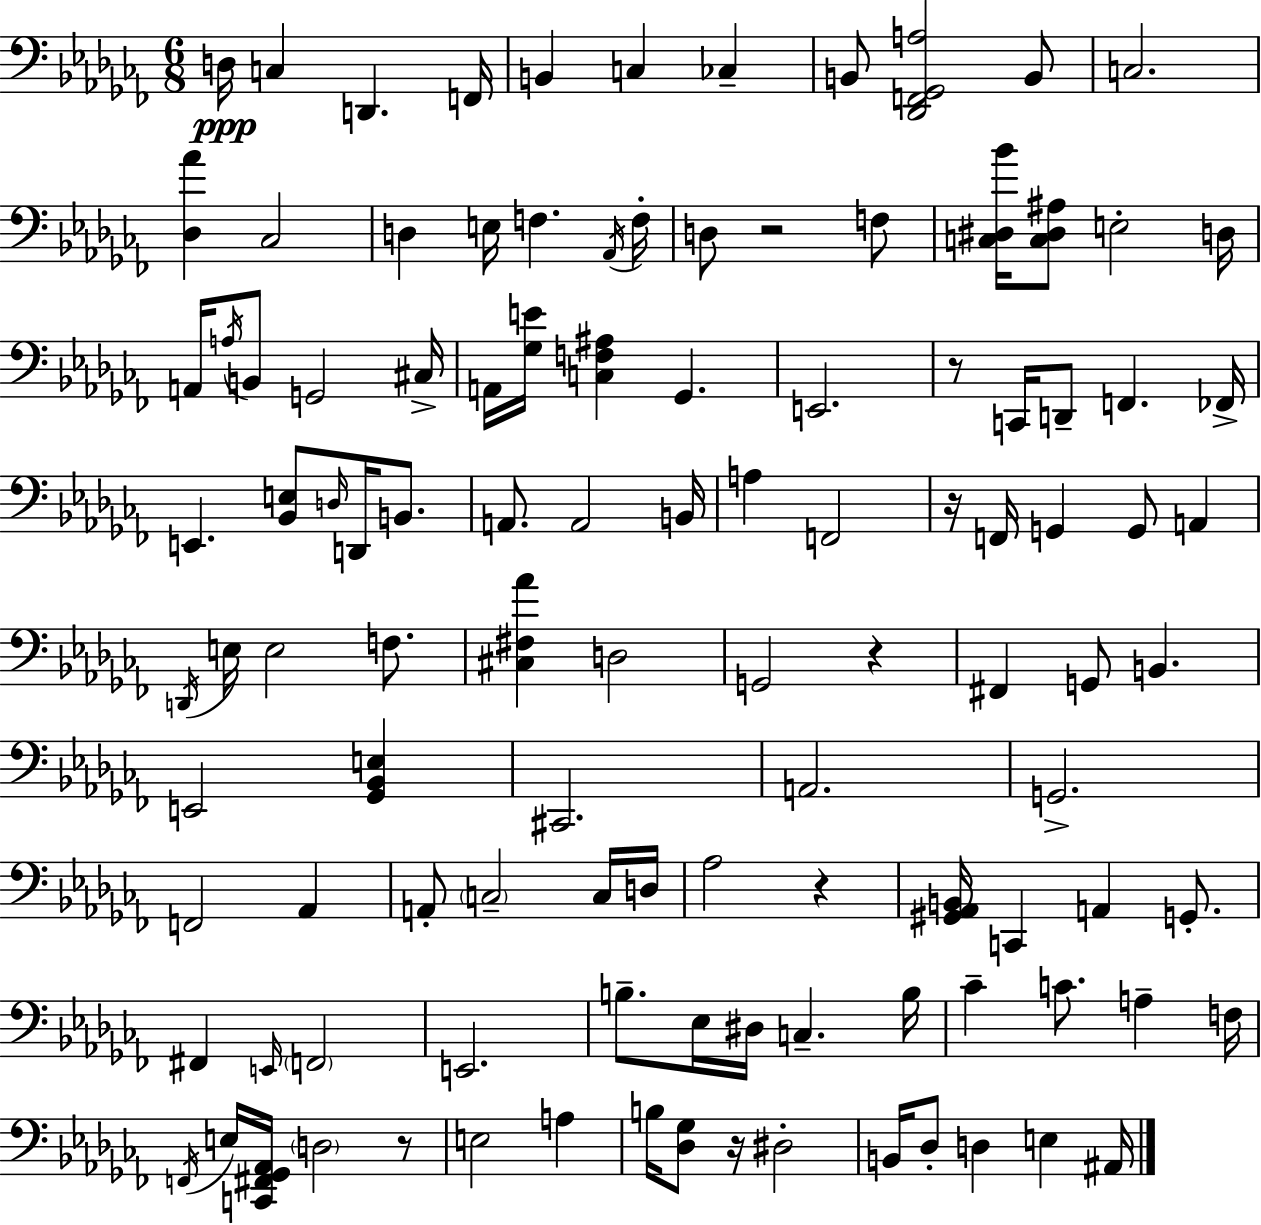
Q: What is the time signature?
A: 6/8